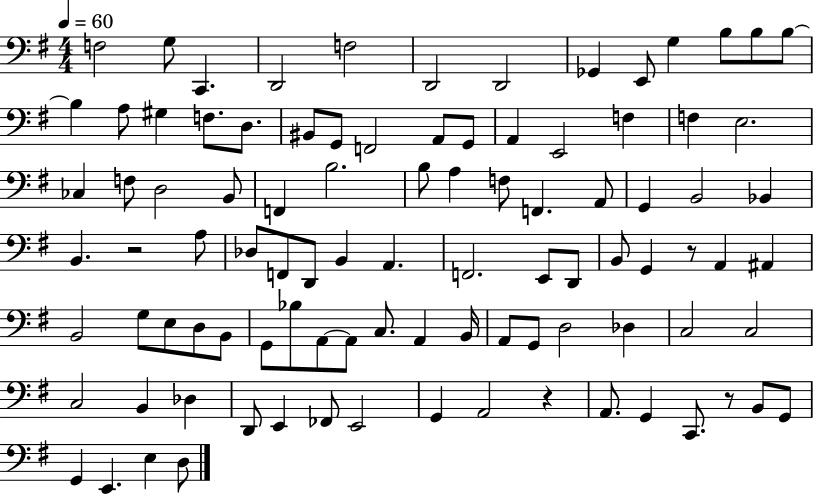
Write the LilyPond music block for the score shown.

{
  \clef bass
  \numericTimeSignature
  \time 4/4
  \key g \major
  \tempo 4 = 60
  f2 g8 c,4. | d,2 f2 | d,2 d,2 | ges,4 e,8 g4 b8 b8 b8~ | \break b4 a8 gis4 f8. d8. | bis,8 g,8 f,2 a,8 g,8 | a,4 e,2 f4 | f4 e2. | \break ces4 f8 d2 b,8 | f,4 b2. | b8 a4 f8 f,4. a,8 | g,4 b,2 bes,4 | \break b,4. r2 a8 | des8 f,8 d,8 b,4 a,4. | f,2. e,8 d,8 | b,8 g,4 r8 a,4 ais,4 | \break b,2 g8 e8 d8 b,8 | g,8 bes8 a,8~ a,8 c8. a,4 b,16 | a,8 g,8 d2 des4 | c2 c2 | \break c2 b,4 des4 | d,8 e,4 fes,8 e,2 | g,4 a,2 r4 | a,8. g,4 c,8. r8 b,8 g,8 | \break g,4 e,4. e4 d8 | \bar "|."
}